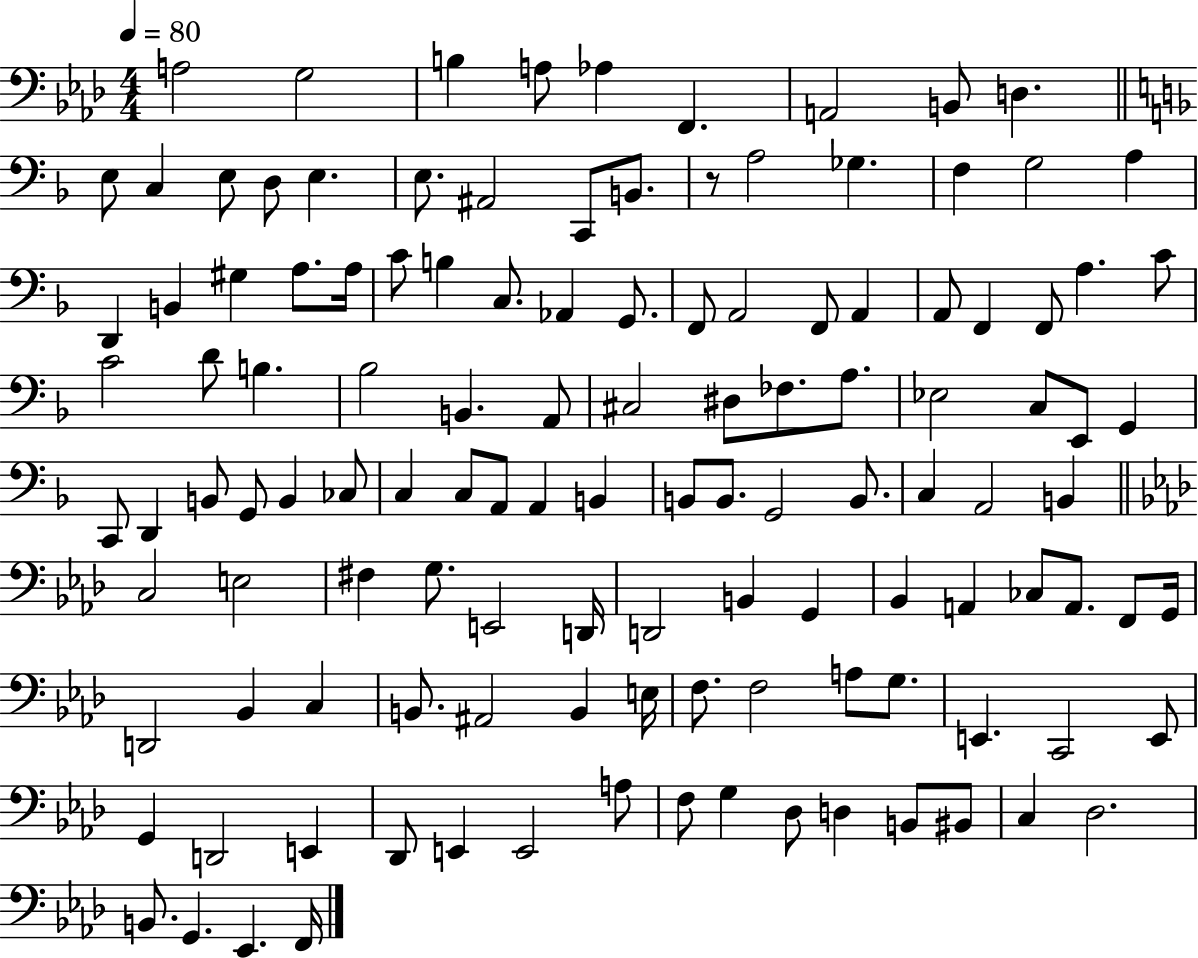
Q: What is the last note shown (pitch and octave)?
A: F2